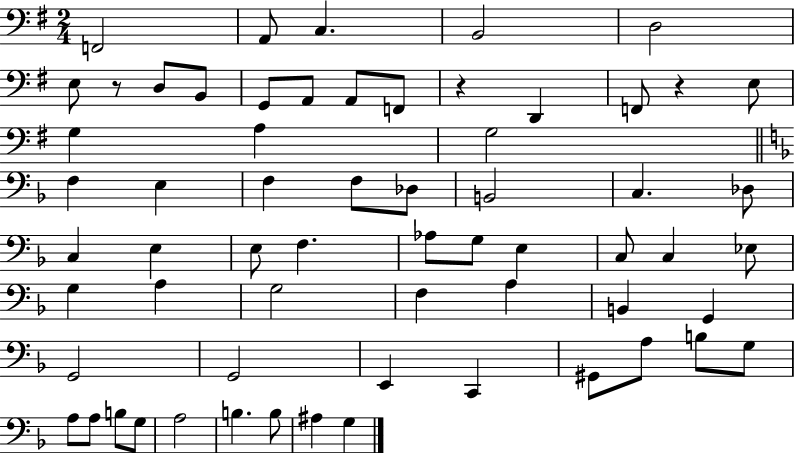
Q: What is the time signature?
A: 2/4